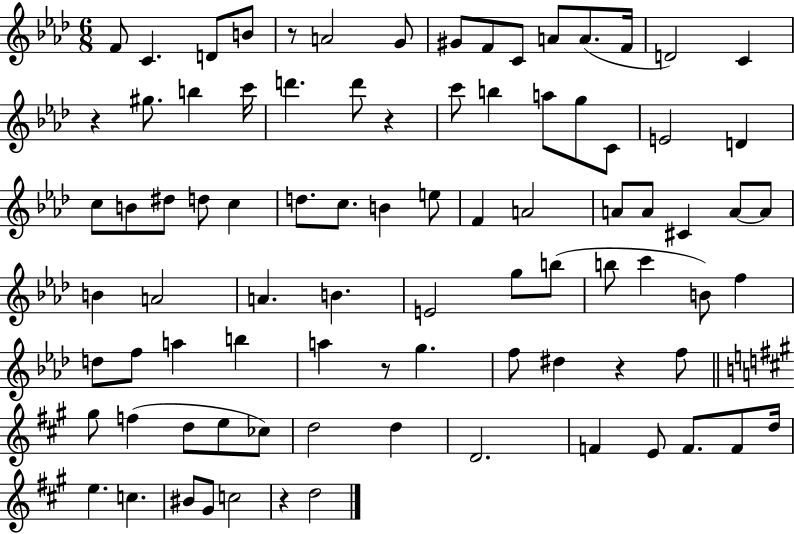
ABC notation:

X:1
T:
M:6/8
L:1/8
K:Ab
F C3 =D =B | z =A4 G | ^G F C =A (=A3/2 F/2 | =D4) C2 |
z2 ^g3/2 =b2 c'/2 | =d'3 =d' z2 | c' =b2 =a g C | =E4 =D2 |
c =B ^d =d c2 | =d3/2 c3/2 =B2 =e | F2 =A4 | =A =A ^C2 =A- =A |
=B2 =A4 | =A3 =B3 | =E4 g (=b | =b c'2 =B) f2 |
=d f =a2 =b2 | =a2 z g3 | f ^d2 z2 f ||
K:A
g (=f2 d e _c) | d4 d2 | D6 | =F2 E =F3/2 =F d/2 |
e3 =c3 | ^B G =c4 | z2 d4 |]